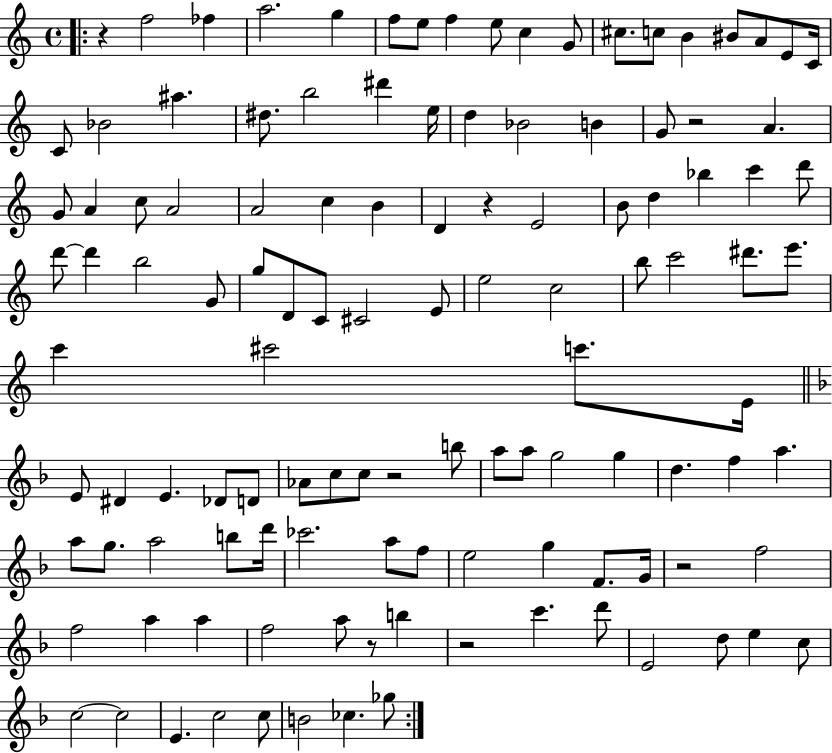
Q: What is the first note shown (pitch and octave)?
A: F5